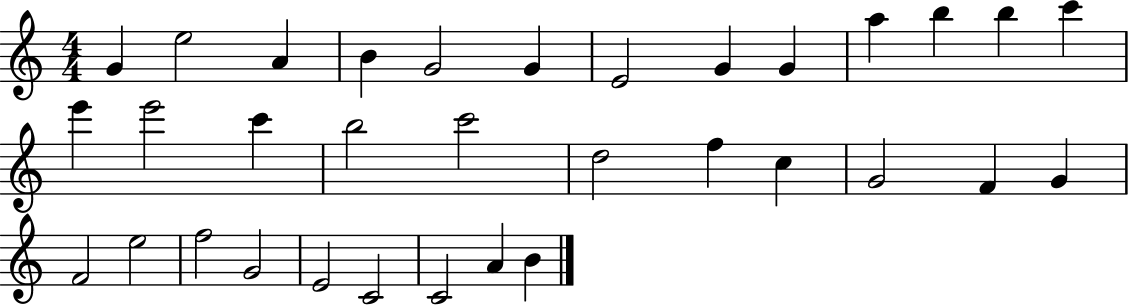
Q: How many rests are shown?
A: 0